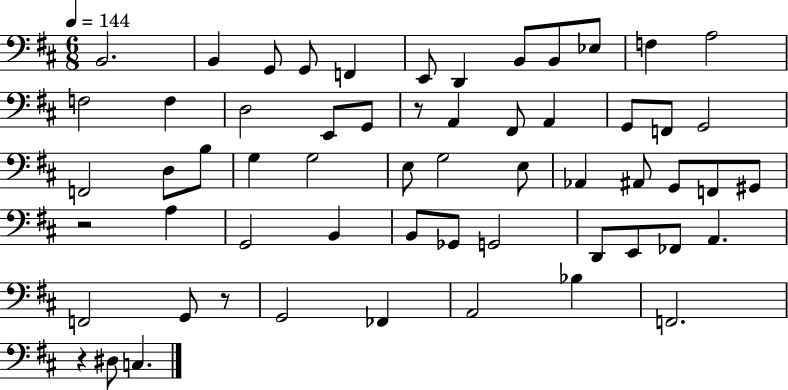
X:1
T:
M:6/8
L:1/8
Q:1/4=144
K:D clef=bass
B,,6 | B,,2 G,, G,, =F,,2 | E,, D,,2 B,, B,, _E, | =F,2 A,4 |
=F,4 =F,2 | D,4 E,, G,, | z A,,2 F,, A,,2 | G,, =F,, G,,4 |
=F,,4 D, B, | G,2 G,4 | E, G,4 E, | _A,,2 ^A,, G,, =F,, ^G,, |
z4 A,2 | G,,4 B,,2 | B,, _G,, =G,,4 | D,, E,, _F,, A,,3 |
=F,,4 G,, z | G,,4 _F,,2 | A,,4 _B,2 | =F,,6 |
z2 ^D, =C,3 |]